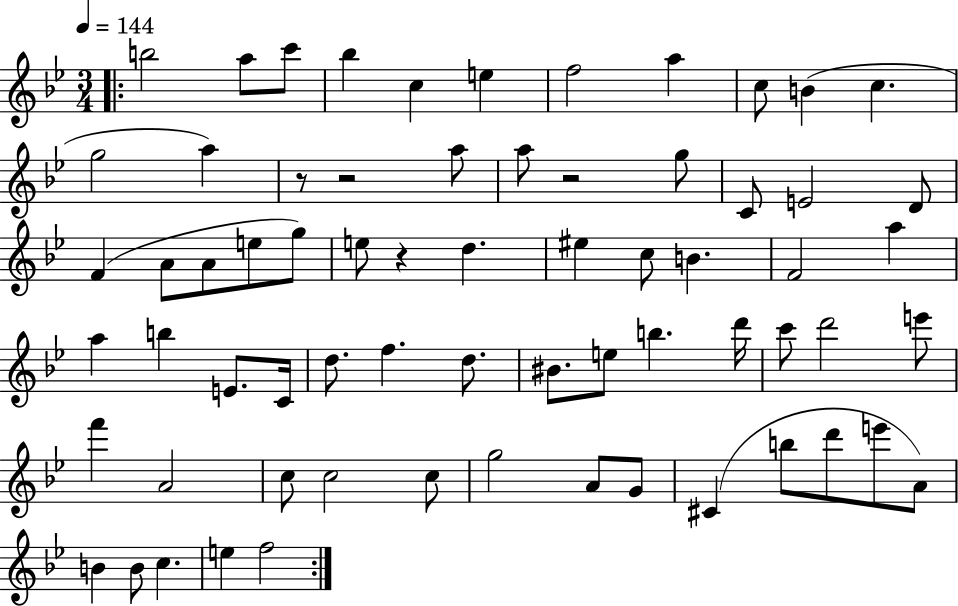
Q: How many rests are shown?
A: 4